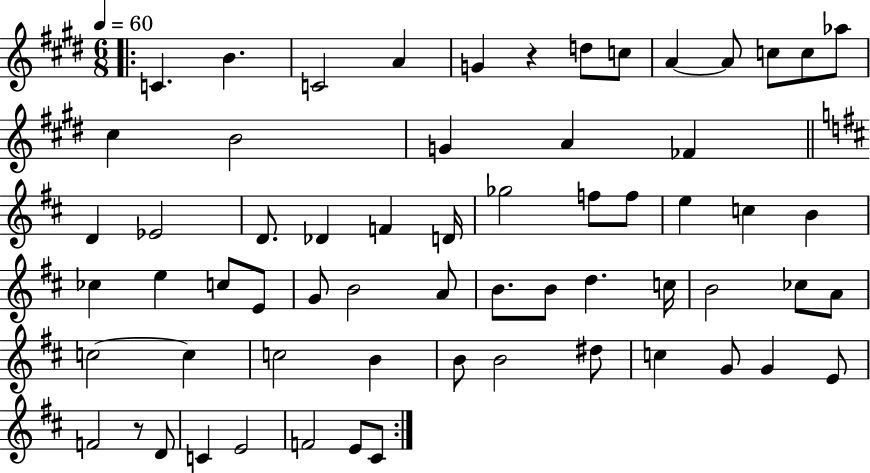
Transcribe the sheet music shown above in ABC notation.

X:1
T:
M:6/8
L:1/8
Q:1/4=60
K:E
|: =C3 B3 | =C4 A2 | =G2 z2 =d =c | A2- A =c =c _a |
c2 B4 | =G2 A2 _F2 ||
K:Bm
D2 _E4 | D3/2 _D2 =F2 =D/2 | _g4 =f =f | e2 =c2 B2 |
_c2 e2 =c E | G B4 A | B3/2 B d3 =c/2 | B4 _c A |
=c4- =c2 | =c4 B2 | B B4 ^d | =c2 G G2 E |
=F4 z D | =C2 E4 | =F4 E C :|